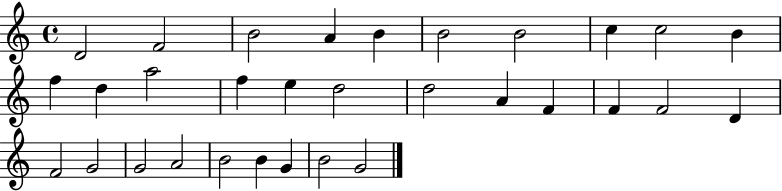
D4/h F4/h B4/h A4/q B4/q B4/h B4/h C5/q C5/h B4/q F5/q D5/q A5/h F5/q E5/q D5/h D5/h A4/q F4/q F4/q F4/h D4/q F4/h G4/h G4/h A4/h B4/h B4/q G4/q B4/h G4/h